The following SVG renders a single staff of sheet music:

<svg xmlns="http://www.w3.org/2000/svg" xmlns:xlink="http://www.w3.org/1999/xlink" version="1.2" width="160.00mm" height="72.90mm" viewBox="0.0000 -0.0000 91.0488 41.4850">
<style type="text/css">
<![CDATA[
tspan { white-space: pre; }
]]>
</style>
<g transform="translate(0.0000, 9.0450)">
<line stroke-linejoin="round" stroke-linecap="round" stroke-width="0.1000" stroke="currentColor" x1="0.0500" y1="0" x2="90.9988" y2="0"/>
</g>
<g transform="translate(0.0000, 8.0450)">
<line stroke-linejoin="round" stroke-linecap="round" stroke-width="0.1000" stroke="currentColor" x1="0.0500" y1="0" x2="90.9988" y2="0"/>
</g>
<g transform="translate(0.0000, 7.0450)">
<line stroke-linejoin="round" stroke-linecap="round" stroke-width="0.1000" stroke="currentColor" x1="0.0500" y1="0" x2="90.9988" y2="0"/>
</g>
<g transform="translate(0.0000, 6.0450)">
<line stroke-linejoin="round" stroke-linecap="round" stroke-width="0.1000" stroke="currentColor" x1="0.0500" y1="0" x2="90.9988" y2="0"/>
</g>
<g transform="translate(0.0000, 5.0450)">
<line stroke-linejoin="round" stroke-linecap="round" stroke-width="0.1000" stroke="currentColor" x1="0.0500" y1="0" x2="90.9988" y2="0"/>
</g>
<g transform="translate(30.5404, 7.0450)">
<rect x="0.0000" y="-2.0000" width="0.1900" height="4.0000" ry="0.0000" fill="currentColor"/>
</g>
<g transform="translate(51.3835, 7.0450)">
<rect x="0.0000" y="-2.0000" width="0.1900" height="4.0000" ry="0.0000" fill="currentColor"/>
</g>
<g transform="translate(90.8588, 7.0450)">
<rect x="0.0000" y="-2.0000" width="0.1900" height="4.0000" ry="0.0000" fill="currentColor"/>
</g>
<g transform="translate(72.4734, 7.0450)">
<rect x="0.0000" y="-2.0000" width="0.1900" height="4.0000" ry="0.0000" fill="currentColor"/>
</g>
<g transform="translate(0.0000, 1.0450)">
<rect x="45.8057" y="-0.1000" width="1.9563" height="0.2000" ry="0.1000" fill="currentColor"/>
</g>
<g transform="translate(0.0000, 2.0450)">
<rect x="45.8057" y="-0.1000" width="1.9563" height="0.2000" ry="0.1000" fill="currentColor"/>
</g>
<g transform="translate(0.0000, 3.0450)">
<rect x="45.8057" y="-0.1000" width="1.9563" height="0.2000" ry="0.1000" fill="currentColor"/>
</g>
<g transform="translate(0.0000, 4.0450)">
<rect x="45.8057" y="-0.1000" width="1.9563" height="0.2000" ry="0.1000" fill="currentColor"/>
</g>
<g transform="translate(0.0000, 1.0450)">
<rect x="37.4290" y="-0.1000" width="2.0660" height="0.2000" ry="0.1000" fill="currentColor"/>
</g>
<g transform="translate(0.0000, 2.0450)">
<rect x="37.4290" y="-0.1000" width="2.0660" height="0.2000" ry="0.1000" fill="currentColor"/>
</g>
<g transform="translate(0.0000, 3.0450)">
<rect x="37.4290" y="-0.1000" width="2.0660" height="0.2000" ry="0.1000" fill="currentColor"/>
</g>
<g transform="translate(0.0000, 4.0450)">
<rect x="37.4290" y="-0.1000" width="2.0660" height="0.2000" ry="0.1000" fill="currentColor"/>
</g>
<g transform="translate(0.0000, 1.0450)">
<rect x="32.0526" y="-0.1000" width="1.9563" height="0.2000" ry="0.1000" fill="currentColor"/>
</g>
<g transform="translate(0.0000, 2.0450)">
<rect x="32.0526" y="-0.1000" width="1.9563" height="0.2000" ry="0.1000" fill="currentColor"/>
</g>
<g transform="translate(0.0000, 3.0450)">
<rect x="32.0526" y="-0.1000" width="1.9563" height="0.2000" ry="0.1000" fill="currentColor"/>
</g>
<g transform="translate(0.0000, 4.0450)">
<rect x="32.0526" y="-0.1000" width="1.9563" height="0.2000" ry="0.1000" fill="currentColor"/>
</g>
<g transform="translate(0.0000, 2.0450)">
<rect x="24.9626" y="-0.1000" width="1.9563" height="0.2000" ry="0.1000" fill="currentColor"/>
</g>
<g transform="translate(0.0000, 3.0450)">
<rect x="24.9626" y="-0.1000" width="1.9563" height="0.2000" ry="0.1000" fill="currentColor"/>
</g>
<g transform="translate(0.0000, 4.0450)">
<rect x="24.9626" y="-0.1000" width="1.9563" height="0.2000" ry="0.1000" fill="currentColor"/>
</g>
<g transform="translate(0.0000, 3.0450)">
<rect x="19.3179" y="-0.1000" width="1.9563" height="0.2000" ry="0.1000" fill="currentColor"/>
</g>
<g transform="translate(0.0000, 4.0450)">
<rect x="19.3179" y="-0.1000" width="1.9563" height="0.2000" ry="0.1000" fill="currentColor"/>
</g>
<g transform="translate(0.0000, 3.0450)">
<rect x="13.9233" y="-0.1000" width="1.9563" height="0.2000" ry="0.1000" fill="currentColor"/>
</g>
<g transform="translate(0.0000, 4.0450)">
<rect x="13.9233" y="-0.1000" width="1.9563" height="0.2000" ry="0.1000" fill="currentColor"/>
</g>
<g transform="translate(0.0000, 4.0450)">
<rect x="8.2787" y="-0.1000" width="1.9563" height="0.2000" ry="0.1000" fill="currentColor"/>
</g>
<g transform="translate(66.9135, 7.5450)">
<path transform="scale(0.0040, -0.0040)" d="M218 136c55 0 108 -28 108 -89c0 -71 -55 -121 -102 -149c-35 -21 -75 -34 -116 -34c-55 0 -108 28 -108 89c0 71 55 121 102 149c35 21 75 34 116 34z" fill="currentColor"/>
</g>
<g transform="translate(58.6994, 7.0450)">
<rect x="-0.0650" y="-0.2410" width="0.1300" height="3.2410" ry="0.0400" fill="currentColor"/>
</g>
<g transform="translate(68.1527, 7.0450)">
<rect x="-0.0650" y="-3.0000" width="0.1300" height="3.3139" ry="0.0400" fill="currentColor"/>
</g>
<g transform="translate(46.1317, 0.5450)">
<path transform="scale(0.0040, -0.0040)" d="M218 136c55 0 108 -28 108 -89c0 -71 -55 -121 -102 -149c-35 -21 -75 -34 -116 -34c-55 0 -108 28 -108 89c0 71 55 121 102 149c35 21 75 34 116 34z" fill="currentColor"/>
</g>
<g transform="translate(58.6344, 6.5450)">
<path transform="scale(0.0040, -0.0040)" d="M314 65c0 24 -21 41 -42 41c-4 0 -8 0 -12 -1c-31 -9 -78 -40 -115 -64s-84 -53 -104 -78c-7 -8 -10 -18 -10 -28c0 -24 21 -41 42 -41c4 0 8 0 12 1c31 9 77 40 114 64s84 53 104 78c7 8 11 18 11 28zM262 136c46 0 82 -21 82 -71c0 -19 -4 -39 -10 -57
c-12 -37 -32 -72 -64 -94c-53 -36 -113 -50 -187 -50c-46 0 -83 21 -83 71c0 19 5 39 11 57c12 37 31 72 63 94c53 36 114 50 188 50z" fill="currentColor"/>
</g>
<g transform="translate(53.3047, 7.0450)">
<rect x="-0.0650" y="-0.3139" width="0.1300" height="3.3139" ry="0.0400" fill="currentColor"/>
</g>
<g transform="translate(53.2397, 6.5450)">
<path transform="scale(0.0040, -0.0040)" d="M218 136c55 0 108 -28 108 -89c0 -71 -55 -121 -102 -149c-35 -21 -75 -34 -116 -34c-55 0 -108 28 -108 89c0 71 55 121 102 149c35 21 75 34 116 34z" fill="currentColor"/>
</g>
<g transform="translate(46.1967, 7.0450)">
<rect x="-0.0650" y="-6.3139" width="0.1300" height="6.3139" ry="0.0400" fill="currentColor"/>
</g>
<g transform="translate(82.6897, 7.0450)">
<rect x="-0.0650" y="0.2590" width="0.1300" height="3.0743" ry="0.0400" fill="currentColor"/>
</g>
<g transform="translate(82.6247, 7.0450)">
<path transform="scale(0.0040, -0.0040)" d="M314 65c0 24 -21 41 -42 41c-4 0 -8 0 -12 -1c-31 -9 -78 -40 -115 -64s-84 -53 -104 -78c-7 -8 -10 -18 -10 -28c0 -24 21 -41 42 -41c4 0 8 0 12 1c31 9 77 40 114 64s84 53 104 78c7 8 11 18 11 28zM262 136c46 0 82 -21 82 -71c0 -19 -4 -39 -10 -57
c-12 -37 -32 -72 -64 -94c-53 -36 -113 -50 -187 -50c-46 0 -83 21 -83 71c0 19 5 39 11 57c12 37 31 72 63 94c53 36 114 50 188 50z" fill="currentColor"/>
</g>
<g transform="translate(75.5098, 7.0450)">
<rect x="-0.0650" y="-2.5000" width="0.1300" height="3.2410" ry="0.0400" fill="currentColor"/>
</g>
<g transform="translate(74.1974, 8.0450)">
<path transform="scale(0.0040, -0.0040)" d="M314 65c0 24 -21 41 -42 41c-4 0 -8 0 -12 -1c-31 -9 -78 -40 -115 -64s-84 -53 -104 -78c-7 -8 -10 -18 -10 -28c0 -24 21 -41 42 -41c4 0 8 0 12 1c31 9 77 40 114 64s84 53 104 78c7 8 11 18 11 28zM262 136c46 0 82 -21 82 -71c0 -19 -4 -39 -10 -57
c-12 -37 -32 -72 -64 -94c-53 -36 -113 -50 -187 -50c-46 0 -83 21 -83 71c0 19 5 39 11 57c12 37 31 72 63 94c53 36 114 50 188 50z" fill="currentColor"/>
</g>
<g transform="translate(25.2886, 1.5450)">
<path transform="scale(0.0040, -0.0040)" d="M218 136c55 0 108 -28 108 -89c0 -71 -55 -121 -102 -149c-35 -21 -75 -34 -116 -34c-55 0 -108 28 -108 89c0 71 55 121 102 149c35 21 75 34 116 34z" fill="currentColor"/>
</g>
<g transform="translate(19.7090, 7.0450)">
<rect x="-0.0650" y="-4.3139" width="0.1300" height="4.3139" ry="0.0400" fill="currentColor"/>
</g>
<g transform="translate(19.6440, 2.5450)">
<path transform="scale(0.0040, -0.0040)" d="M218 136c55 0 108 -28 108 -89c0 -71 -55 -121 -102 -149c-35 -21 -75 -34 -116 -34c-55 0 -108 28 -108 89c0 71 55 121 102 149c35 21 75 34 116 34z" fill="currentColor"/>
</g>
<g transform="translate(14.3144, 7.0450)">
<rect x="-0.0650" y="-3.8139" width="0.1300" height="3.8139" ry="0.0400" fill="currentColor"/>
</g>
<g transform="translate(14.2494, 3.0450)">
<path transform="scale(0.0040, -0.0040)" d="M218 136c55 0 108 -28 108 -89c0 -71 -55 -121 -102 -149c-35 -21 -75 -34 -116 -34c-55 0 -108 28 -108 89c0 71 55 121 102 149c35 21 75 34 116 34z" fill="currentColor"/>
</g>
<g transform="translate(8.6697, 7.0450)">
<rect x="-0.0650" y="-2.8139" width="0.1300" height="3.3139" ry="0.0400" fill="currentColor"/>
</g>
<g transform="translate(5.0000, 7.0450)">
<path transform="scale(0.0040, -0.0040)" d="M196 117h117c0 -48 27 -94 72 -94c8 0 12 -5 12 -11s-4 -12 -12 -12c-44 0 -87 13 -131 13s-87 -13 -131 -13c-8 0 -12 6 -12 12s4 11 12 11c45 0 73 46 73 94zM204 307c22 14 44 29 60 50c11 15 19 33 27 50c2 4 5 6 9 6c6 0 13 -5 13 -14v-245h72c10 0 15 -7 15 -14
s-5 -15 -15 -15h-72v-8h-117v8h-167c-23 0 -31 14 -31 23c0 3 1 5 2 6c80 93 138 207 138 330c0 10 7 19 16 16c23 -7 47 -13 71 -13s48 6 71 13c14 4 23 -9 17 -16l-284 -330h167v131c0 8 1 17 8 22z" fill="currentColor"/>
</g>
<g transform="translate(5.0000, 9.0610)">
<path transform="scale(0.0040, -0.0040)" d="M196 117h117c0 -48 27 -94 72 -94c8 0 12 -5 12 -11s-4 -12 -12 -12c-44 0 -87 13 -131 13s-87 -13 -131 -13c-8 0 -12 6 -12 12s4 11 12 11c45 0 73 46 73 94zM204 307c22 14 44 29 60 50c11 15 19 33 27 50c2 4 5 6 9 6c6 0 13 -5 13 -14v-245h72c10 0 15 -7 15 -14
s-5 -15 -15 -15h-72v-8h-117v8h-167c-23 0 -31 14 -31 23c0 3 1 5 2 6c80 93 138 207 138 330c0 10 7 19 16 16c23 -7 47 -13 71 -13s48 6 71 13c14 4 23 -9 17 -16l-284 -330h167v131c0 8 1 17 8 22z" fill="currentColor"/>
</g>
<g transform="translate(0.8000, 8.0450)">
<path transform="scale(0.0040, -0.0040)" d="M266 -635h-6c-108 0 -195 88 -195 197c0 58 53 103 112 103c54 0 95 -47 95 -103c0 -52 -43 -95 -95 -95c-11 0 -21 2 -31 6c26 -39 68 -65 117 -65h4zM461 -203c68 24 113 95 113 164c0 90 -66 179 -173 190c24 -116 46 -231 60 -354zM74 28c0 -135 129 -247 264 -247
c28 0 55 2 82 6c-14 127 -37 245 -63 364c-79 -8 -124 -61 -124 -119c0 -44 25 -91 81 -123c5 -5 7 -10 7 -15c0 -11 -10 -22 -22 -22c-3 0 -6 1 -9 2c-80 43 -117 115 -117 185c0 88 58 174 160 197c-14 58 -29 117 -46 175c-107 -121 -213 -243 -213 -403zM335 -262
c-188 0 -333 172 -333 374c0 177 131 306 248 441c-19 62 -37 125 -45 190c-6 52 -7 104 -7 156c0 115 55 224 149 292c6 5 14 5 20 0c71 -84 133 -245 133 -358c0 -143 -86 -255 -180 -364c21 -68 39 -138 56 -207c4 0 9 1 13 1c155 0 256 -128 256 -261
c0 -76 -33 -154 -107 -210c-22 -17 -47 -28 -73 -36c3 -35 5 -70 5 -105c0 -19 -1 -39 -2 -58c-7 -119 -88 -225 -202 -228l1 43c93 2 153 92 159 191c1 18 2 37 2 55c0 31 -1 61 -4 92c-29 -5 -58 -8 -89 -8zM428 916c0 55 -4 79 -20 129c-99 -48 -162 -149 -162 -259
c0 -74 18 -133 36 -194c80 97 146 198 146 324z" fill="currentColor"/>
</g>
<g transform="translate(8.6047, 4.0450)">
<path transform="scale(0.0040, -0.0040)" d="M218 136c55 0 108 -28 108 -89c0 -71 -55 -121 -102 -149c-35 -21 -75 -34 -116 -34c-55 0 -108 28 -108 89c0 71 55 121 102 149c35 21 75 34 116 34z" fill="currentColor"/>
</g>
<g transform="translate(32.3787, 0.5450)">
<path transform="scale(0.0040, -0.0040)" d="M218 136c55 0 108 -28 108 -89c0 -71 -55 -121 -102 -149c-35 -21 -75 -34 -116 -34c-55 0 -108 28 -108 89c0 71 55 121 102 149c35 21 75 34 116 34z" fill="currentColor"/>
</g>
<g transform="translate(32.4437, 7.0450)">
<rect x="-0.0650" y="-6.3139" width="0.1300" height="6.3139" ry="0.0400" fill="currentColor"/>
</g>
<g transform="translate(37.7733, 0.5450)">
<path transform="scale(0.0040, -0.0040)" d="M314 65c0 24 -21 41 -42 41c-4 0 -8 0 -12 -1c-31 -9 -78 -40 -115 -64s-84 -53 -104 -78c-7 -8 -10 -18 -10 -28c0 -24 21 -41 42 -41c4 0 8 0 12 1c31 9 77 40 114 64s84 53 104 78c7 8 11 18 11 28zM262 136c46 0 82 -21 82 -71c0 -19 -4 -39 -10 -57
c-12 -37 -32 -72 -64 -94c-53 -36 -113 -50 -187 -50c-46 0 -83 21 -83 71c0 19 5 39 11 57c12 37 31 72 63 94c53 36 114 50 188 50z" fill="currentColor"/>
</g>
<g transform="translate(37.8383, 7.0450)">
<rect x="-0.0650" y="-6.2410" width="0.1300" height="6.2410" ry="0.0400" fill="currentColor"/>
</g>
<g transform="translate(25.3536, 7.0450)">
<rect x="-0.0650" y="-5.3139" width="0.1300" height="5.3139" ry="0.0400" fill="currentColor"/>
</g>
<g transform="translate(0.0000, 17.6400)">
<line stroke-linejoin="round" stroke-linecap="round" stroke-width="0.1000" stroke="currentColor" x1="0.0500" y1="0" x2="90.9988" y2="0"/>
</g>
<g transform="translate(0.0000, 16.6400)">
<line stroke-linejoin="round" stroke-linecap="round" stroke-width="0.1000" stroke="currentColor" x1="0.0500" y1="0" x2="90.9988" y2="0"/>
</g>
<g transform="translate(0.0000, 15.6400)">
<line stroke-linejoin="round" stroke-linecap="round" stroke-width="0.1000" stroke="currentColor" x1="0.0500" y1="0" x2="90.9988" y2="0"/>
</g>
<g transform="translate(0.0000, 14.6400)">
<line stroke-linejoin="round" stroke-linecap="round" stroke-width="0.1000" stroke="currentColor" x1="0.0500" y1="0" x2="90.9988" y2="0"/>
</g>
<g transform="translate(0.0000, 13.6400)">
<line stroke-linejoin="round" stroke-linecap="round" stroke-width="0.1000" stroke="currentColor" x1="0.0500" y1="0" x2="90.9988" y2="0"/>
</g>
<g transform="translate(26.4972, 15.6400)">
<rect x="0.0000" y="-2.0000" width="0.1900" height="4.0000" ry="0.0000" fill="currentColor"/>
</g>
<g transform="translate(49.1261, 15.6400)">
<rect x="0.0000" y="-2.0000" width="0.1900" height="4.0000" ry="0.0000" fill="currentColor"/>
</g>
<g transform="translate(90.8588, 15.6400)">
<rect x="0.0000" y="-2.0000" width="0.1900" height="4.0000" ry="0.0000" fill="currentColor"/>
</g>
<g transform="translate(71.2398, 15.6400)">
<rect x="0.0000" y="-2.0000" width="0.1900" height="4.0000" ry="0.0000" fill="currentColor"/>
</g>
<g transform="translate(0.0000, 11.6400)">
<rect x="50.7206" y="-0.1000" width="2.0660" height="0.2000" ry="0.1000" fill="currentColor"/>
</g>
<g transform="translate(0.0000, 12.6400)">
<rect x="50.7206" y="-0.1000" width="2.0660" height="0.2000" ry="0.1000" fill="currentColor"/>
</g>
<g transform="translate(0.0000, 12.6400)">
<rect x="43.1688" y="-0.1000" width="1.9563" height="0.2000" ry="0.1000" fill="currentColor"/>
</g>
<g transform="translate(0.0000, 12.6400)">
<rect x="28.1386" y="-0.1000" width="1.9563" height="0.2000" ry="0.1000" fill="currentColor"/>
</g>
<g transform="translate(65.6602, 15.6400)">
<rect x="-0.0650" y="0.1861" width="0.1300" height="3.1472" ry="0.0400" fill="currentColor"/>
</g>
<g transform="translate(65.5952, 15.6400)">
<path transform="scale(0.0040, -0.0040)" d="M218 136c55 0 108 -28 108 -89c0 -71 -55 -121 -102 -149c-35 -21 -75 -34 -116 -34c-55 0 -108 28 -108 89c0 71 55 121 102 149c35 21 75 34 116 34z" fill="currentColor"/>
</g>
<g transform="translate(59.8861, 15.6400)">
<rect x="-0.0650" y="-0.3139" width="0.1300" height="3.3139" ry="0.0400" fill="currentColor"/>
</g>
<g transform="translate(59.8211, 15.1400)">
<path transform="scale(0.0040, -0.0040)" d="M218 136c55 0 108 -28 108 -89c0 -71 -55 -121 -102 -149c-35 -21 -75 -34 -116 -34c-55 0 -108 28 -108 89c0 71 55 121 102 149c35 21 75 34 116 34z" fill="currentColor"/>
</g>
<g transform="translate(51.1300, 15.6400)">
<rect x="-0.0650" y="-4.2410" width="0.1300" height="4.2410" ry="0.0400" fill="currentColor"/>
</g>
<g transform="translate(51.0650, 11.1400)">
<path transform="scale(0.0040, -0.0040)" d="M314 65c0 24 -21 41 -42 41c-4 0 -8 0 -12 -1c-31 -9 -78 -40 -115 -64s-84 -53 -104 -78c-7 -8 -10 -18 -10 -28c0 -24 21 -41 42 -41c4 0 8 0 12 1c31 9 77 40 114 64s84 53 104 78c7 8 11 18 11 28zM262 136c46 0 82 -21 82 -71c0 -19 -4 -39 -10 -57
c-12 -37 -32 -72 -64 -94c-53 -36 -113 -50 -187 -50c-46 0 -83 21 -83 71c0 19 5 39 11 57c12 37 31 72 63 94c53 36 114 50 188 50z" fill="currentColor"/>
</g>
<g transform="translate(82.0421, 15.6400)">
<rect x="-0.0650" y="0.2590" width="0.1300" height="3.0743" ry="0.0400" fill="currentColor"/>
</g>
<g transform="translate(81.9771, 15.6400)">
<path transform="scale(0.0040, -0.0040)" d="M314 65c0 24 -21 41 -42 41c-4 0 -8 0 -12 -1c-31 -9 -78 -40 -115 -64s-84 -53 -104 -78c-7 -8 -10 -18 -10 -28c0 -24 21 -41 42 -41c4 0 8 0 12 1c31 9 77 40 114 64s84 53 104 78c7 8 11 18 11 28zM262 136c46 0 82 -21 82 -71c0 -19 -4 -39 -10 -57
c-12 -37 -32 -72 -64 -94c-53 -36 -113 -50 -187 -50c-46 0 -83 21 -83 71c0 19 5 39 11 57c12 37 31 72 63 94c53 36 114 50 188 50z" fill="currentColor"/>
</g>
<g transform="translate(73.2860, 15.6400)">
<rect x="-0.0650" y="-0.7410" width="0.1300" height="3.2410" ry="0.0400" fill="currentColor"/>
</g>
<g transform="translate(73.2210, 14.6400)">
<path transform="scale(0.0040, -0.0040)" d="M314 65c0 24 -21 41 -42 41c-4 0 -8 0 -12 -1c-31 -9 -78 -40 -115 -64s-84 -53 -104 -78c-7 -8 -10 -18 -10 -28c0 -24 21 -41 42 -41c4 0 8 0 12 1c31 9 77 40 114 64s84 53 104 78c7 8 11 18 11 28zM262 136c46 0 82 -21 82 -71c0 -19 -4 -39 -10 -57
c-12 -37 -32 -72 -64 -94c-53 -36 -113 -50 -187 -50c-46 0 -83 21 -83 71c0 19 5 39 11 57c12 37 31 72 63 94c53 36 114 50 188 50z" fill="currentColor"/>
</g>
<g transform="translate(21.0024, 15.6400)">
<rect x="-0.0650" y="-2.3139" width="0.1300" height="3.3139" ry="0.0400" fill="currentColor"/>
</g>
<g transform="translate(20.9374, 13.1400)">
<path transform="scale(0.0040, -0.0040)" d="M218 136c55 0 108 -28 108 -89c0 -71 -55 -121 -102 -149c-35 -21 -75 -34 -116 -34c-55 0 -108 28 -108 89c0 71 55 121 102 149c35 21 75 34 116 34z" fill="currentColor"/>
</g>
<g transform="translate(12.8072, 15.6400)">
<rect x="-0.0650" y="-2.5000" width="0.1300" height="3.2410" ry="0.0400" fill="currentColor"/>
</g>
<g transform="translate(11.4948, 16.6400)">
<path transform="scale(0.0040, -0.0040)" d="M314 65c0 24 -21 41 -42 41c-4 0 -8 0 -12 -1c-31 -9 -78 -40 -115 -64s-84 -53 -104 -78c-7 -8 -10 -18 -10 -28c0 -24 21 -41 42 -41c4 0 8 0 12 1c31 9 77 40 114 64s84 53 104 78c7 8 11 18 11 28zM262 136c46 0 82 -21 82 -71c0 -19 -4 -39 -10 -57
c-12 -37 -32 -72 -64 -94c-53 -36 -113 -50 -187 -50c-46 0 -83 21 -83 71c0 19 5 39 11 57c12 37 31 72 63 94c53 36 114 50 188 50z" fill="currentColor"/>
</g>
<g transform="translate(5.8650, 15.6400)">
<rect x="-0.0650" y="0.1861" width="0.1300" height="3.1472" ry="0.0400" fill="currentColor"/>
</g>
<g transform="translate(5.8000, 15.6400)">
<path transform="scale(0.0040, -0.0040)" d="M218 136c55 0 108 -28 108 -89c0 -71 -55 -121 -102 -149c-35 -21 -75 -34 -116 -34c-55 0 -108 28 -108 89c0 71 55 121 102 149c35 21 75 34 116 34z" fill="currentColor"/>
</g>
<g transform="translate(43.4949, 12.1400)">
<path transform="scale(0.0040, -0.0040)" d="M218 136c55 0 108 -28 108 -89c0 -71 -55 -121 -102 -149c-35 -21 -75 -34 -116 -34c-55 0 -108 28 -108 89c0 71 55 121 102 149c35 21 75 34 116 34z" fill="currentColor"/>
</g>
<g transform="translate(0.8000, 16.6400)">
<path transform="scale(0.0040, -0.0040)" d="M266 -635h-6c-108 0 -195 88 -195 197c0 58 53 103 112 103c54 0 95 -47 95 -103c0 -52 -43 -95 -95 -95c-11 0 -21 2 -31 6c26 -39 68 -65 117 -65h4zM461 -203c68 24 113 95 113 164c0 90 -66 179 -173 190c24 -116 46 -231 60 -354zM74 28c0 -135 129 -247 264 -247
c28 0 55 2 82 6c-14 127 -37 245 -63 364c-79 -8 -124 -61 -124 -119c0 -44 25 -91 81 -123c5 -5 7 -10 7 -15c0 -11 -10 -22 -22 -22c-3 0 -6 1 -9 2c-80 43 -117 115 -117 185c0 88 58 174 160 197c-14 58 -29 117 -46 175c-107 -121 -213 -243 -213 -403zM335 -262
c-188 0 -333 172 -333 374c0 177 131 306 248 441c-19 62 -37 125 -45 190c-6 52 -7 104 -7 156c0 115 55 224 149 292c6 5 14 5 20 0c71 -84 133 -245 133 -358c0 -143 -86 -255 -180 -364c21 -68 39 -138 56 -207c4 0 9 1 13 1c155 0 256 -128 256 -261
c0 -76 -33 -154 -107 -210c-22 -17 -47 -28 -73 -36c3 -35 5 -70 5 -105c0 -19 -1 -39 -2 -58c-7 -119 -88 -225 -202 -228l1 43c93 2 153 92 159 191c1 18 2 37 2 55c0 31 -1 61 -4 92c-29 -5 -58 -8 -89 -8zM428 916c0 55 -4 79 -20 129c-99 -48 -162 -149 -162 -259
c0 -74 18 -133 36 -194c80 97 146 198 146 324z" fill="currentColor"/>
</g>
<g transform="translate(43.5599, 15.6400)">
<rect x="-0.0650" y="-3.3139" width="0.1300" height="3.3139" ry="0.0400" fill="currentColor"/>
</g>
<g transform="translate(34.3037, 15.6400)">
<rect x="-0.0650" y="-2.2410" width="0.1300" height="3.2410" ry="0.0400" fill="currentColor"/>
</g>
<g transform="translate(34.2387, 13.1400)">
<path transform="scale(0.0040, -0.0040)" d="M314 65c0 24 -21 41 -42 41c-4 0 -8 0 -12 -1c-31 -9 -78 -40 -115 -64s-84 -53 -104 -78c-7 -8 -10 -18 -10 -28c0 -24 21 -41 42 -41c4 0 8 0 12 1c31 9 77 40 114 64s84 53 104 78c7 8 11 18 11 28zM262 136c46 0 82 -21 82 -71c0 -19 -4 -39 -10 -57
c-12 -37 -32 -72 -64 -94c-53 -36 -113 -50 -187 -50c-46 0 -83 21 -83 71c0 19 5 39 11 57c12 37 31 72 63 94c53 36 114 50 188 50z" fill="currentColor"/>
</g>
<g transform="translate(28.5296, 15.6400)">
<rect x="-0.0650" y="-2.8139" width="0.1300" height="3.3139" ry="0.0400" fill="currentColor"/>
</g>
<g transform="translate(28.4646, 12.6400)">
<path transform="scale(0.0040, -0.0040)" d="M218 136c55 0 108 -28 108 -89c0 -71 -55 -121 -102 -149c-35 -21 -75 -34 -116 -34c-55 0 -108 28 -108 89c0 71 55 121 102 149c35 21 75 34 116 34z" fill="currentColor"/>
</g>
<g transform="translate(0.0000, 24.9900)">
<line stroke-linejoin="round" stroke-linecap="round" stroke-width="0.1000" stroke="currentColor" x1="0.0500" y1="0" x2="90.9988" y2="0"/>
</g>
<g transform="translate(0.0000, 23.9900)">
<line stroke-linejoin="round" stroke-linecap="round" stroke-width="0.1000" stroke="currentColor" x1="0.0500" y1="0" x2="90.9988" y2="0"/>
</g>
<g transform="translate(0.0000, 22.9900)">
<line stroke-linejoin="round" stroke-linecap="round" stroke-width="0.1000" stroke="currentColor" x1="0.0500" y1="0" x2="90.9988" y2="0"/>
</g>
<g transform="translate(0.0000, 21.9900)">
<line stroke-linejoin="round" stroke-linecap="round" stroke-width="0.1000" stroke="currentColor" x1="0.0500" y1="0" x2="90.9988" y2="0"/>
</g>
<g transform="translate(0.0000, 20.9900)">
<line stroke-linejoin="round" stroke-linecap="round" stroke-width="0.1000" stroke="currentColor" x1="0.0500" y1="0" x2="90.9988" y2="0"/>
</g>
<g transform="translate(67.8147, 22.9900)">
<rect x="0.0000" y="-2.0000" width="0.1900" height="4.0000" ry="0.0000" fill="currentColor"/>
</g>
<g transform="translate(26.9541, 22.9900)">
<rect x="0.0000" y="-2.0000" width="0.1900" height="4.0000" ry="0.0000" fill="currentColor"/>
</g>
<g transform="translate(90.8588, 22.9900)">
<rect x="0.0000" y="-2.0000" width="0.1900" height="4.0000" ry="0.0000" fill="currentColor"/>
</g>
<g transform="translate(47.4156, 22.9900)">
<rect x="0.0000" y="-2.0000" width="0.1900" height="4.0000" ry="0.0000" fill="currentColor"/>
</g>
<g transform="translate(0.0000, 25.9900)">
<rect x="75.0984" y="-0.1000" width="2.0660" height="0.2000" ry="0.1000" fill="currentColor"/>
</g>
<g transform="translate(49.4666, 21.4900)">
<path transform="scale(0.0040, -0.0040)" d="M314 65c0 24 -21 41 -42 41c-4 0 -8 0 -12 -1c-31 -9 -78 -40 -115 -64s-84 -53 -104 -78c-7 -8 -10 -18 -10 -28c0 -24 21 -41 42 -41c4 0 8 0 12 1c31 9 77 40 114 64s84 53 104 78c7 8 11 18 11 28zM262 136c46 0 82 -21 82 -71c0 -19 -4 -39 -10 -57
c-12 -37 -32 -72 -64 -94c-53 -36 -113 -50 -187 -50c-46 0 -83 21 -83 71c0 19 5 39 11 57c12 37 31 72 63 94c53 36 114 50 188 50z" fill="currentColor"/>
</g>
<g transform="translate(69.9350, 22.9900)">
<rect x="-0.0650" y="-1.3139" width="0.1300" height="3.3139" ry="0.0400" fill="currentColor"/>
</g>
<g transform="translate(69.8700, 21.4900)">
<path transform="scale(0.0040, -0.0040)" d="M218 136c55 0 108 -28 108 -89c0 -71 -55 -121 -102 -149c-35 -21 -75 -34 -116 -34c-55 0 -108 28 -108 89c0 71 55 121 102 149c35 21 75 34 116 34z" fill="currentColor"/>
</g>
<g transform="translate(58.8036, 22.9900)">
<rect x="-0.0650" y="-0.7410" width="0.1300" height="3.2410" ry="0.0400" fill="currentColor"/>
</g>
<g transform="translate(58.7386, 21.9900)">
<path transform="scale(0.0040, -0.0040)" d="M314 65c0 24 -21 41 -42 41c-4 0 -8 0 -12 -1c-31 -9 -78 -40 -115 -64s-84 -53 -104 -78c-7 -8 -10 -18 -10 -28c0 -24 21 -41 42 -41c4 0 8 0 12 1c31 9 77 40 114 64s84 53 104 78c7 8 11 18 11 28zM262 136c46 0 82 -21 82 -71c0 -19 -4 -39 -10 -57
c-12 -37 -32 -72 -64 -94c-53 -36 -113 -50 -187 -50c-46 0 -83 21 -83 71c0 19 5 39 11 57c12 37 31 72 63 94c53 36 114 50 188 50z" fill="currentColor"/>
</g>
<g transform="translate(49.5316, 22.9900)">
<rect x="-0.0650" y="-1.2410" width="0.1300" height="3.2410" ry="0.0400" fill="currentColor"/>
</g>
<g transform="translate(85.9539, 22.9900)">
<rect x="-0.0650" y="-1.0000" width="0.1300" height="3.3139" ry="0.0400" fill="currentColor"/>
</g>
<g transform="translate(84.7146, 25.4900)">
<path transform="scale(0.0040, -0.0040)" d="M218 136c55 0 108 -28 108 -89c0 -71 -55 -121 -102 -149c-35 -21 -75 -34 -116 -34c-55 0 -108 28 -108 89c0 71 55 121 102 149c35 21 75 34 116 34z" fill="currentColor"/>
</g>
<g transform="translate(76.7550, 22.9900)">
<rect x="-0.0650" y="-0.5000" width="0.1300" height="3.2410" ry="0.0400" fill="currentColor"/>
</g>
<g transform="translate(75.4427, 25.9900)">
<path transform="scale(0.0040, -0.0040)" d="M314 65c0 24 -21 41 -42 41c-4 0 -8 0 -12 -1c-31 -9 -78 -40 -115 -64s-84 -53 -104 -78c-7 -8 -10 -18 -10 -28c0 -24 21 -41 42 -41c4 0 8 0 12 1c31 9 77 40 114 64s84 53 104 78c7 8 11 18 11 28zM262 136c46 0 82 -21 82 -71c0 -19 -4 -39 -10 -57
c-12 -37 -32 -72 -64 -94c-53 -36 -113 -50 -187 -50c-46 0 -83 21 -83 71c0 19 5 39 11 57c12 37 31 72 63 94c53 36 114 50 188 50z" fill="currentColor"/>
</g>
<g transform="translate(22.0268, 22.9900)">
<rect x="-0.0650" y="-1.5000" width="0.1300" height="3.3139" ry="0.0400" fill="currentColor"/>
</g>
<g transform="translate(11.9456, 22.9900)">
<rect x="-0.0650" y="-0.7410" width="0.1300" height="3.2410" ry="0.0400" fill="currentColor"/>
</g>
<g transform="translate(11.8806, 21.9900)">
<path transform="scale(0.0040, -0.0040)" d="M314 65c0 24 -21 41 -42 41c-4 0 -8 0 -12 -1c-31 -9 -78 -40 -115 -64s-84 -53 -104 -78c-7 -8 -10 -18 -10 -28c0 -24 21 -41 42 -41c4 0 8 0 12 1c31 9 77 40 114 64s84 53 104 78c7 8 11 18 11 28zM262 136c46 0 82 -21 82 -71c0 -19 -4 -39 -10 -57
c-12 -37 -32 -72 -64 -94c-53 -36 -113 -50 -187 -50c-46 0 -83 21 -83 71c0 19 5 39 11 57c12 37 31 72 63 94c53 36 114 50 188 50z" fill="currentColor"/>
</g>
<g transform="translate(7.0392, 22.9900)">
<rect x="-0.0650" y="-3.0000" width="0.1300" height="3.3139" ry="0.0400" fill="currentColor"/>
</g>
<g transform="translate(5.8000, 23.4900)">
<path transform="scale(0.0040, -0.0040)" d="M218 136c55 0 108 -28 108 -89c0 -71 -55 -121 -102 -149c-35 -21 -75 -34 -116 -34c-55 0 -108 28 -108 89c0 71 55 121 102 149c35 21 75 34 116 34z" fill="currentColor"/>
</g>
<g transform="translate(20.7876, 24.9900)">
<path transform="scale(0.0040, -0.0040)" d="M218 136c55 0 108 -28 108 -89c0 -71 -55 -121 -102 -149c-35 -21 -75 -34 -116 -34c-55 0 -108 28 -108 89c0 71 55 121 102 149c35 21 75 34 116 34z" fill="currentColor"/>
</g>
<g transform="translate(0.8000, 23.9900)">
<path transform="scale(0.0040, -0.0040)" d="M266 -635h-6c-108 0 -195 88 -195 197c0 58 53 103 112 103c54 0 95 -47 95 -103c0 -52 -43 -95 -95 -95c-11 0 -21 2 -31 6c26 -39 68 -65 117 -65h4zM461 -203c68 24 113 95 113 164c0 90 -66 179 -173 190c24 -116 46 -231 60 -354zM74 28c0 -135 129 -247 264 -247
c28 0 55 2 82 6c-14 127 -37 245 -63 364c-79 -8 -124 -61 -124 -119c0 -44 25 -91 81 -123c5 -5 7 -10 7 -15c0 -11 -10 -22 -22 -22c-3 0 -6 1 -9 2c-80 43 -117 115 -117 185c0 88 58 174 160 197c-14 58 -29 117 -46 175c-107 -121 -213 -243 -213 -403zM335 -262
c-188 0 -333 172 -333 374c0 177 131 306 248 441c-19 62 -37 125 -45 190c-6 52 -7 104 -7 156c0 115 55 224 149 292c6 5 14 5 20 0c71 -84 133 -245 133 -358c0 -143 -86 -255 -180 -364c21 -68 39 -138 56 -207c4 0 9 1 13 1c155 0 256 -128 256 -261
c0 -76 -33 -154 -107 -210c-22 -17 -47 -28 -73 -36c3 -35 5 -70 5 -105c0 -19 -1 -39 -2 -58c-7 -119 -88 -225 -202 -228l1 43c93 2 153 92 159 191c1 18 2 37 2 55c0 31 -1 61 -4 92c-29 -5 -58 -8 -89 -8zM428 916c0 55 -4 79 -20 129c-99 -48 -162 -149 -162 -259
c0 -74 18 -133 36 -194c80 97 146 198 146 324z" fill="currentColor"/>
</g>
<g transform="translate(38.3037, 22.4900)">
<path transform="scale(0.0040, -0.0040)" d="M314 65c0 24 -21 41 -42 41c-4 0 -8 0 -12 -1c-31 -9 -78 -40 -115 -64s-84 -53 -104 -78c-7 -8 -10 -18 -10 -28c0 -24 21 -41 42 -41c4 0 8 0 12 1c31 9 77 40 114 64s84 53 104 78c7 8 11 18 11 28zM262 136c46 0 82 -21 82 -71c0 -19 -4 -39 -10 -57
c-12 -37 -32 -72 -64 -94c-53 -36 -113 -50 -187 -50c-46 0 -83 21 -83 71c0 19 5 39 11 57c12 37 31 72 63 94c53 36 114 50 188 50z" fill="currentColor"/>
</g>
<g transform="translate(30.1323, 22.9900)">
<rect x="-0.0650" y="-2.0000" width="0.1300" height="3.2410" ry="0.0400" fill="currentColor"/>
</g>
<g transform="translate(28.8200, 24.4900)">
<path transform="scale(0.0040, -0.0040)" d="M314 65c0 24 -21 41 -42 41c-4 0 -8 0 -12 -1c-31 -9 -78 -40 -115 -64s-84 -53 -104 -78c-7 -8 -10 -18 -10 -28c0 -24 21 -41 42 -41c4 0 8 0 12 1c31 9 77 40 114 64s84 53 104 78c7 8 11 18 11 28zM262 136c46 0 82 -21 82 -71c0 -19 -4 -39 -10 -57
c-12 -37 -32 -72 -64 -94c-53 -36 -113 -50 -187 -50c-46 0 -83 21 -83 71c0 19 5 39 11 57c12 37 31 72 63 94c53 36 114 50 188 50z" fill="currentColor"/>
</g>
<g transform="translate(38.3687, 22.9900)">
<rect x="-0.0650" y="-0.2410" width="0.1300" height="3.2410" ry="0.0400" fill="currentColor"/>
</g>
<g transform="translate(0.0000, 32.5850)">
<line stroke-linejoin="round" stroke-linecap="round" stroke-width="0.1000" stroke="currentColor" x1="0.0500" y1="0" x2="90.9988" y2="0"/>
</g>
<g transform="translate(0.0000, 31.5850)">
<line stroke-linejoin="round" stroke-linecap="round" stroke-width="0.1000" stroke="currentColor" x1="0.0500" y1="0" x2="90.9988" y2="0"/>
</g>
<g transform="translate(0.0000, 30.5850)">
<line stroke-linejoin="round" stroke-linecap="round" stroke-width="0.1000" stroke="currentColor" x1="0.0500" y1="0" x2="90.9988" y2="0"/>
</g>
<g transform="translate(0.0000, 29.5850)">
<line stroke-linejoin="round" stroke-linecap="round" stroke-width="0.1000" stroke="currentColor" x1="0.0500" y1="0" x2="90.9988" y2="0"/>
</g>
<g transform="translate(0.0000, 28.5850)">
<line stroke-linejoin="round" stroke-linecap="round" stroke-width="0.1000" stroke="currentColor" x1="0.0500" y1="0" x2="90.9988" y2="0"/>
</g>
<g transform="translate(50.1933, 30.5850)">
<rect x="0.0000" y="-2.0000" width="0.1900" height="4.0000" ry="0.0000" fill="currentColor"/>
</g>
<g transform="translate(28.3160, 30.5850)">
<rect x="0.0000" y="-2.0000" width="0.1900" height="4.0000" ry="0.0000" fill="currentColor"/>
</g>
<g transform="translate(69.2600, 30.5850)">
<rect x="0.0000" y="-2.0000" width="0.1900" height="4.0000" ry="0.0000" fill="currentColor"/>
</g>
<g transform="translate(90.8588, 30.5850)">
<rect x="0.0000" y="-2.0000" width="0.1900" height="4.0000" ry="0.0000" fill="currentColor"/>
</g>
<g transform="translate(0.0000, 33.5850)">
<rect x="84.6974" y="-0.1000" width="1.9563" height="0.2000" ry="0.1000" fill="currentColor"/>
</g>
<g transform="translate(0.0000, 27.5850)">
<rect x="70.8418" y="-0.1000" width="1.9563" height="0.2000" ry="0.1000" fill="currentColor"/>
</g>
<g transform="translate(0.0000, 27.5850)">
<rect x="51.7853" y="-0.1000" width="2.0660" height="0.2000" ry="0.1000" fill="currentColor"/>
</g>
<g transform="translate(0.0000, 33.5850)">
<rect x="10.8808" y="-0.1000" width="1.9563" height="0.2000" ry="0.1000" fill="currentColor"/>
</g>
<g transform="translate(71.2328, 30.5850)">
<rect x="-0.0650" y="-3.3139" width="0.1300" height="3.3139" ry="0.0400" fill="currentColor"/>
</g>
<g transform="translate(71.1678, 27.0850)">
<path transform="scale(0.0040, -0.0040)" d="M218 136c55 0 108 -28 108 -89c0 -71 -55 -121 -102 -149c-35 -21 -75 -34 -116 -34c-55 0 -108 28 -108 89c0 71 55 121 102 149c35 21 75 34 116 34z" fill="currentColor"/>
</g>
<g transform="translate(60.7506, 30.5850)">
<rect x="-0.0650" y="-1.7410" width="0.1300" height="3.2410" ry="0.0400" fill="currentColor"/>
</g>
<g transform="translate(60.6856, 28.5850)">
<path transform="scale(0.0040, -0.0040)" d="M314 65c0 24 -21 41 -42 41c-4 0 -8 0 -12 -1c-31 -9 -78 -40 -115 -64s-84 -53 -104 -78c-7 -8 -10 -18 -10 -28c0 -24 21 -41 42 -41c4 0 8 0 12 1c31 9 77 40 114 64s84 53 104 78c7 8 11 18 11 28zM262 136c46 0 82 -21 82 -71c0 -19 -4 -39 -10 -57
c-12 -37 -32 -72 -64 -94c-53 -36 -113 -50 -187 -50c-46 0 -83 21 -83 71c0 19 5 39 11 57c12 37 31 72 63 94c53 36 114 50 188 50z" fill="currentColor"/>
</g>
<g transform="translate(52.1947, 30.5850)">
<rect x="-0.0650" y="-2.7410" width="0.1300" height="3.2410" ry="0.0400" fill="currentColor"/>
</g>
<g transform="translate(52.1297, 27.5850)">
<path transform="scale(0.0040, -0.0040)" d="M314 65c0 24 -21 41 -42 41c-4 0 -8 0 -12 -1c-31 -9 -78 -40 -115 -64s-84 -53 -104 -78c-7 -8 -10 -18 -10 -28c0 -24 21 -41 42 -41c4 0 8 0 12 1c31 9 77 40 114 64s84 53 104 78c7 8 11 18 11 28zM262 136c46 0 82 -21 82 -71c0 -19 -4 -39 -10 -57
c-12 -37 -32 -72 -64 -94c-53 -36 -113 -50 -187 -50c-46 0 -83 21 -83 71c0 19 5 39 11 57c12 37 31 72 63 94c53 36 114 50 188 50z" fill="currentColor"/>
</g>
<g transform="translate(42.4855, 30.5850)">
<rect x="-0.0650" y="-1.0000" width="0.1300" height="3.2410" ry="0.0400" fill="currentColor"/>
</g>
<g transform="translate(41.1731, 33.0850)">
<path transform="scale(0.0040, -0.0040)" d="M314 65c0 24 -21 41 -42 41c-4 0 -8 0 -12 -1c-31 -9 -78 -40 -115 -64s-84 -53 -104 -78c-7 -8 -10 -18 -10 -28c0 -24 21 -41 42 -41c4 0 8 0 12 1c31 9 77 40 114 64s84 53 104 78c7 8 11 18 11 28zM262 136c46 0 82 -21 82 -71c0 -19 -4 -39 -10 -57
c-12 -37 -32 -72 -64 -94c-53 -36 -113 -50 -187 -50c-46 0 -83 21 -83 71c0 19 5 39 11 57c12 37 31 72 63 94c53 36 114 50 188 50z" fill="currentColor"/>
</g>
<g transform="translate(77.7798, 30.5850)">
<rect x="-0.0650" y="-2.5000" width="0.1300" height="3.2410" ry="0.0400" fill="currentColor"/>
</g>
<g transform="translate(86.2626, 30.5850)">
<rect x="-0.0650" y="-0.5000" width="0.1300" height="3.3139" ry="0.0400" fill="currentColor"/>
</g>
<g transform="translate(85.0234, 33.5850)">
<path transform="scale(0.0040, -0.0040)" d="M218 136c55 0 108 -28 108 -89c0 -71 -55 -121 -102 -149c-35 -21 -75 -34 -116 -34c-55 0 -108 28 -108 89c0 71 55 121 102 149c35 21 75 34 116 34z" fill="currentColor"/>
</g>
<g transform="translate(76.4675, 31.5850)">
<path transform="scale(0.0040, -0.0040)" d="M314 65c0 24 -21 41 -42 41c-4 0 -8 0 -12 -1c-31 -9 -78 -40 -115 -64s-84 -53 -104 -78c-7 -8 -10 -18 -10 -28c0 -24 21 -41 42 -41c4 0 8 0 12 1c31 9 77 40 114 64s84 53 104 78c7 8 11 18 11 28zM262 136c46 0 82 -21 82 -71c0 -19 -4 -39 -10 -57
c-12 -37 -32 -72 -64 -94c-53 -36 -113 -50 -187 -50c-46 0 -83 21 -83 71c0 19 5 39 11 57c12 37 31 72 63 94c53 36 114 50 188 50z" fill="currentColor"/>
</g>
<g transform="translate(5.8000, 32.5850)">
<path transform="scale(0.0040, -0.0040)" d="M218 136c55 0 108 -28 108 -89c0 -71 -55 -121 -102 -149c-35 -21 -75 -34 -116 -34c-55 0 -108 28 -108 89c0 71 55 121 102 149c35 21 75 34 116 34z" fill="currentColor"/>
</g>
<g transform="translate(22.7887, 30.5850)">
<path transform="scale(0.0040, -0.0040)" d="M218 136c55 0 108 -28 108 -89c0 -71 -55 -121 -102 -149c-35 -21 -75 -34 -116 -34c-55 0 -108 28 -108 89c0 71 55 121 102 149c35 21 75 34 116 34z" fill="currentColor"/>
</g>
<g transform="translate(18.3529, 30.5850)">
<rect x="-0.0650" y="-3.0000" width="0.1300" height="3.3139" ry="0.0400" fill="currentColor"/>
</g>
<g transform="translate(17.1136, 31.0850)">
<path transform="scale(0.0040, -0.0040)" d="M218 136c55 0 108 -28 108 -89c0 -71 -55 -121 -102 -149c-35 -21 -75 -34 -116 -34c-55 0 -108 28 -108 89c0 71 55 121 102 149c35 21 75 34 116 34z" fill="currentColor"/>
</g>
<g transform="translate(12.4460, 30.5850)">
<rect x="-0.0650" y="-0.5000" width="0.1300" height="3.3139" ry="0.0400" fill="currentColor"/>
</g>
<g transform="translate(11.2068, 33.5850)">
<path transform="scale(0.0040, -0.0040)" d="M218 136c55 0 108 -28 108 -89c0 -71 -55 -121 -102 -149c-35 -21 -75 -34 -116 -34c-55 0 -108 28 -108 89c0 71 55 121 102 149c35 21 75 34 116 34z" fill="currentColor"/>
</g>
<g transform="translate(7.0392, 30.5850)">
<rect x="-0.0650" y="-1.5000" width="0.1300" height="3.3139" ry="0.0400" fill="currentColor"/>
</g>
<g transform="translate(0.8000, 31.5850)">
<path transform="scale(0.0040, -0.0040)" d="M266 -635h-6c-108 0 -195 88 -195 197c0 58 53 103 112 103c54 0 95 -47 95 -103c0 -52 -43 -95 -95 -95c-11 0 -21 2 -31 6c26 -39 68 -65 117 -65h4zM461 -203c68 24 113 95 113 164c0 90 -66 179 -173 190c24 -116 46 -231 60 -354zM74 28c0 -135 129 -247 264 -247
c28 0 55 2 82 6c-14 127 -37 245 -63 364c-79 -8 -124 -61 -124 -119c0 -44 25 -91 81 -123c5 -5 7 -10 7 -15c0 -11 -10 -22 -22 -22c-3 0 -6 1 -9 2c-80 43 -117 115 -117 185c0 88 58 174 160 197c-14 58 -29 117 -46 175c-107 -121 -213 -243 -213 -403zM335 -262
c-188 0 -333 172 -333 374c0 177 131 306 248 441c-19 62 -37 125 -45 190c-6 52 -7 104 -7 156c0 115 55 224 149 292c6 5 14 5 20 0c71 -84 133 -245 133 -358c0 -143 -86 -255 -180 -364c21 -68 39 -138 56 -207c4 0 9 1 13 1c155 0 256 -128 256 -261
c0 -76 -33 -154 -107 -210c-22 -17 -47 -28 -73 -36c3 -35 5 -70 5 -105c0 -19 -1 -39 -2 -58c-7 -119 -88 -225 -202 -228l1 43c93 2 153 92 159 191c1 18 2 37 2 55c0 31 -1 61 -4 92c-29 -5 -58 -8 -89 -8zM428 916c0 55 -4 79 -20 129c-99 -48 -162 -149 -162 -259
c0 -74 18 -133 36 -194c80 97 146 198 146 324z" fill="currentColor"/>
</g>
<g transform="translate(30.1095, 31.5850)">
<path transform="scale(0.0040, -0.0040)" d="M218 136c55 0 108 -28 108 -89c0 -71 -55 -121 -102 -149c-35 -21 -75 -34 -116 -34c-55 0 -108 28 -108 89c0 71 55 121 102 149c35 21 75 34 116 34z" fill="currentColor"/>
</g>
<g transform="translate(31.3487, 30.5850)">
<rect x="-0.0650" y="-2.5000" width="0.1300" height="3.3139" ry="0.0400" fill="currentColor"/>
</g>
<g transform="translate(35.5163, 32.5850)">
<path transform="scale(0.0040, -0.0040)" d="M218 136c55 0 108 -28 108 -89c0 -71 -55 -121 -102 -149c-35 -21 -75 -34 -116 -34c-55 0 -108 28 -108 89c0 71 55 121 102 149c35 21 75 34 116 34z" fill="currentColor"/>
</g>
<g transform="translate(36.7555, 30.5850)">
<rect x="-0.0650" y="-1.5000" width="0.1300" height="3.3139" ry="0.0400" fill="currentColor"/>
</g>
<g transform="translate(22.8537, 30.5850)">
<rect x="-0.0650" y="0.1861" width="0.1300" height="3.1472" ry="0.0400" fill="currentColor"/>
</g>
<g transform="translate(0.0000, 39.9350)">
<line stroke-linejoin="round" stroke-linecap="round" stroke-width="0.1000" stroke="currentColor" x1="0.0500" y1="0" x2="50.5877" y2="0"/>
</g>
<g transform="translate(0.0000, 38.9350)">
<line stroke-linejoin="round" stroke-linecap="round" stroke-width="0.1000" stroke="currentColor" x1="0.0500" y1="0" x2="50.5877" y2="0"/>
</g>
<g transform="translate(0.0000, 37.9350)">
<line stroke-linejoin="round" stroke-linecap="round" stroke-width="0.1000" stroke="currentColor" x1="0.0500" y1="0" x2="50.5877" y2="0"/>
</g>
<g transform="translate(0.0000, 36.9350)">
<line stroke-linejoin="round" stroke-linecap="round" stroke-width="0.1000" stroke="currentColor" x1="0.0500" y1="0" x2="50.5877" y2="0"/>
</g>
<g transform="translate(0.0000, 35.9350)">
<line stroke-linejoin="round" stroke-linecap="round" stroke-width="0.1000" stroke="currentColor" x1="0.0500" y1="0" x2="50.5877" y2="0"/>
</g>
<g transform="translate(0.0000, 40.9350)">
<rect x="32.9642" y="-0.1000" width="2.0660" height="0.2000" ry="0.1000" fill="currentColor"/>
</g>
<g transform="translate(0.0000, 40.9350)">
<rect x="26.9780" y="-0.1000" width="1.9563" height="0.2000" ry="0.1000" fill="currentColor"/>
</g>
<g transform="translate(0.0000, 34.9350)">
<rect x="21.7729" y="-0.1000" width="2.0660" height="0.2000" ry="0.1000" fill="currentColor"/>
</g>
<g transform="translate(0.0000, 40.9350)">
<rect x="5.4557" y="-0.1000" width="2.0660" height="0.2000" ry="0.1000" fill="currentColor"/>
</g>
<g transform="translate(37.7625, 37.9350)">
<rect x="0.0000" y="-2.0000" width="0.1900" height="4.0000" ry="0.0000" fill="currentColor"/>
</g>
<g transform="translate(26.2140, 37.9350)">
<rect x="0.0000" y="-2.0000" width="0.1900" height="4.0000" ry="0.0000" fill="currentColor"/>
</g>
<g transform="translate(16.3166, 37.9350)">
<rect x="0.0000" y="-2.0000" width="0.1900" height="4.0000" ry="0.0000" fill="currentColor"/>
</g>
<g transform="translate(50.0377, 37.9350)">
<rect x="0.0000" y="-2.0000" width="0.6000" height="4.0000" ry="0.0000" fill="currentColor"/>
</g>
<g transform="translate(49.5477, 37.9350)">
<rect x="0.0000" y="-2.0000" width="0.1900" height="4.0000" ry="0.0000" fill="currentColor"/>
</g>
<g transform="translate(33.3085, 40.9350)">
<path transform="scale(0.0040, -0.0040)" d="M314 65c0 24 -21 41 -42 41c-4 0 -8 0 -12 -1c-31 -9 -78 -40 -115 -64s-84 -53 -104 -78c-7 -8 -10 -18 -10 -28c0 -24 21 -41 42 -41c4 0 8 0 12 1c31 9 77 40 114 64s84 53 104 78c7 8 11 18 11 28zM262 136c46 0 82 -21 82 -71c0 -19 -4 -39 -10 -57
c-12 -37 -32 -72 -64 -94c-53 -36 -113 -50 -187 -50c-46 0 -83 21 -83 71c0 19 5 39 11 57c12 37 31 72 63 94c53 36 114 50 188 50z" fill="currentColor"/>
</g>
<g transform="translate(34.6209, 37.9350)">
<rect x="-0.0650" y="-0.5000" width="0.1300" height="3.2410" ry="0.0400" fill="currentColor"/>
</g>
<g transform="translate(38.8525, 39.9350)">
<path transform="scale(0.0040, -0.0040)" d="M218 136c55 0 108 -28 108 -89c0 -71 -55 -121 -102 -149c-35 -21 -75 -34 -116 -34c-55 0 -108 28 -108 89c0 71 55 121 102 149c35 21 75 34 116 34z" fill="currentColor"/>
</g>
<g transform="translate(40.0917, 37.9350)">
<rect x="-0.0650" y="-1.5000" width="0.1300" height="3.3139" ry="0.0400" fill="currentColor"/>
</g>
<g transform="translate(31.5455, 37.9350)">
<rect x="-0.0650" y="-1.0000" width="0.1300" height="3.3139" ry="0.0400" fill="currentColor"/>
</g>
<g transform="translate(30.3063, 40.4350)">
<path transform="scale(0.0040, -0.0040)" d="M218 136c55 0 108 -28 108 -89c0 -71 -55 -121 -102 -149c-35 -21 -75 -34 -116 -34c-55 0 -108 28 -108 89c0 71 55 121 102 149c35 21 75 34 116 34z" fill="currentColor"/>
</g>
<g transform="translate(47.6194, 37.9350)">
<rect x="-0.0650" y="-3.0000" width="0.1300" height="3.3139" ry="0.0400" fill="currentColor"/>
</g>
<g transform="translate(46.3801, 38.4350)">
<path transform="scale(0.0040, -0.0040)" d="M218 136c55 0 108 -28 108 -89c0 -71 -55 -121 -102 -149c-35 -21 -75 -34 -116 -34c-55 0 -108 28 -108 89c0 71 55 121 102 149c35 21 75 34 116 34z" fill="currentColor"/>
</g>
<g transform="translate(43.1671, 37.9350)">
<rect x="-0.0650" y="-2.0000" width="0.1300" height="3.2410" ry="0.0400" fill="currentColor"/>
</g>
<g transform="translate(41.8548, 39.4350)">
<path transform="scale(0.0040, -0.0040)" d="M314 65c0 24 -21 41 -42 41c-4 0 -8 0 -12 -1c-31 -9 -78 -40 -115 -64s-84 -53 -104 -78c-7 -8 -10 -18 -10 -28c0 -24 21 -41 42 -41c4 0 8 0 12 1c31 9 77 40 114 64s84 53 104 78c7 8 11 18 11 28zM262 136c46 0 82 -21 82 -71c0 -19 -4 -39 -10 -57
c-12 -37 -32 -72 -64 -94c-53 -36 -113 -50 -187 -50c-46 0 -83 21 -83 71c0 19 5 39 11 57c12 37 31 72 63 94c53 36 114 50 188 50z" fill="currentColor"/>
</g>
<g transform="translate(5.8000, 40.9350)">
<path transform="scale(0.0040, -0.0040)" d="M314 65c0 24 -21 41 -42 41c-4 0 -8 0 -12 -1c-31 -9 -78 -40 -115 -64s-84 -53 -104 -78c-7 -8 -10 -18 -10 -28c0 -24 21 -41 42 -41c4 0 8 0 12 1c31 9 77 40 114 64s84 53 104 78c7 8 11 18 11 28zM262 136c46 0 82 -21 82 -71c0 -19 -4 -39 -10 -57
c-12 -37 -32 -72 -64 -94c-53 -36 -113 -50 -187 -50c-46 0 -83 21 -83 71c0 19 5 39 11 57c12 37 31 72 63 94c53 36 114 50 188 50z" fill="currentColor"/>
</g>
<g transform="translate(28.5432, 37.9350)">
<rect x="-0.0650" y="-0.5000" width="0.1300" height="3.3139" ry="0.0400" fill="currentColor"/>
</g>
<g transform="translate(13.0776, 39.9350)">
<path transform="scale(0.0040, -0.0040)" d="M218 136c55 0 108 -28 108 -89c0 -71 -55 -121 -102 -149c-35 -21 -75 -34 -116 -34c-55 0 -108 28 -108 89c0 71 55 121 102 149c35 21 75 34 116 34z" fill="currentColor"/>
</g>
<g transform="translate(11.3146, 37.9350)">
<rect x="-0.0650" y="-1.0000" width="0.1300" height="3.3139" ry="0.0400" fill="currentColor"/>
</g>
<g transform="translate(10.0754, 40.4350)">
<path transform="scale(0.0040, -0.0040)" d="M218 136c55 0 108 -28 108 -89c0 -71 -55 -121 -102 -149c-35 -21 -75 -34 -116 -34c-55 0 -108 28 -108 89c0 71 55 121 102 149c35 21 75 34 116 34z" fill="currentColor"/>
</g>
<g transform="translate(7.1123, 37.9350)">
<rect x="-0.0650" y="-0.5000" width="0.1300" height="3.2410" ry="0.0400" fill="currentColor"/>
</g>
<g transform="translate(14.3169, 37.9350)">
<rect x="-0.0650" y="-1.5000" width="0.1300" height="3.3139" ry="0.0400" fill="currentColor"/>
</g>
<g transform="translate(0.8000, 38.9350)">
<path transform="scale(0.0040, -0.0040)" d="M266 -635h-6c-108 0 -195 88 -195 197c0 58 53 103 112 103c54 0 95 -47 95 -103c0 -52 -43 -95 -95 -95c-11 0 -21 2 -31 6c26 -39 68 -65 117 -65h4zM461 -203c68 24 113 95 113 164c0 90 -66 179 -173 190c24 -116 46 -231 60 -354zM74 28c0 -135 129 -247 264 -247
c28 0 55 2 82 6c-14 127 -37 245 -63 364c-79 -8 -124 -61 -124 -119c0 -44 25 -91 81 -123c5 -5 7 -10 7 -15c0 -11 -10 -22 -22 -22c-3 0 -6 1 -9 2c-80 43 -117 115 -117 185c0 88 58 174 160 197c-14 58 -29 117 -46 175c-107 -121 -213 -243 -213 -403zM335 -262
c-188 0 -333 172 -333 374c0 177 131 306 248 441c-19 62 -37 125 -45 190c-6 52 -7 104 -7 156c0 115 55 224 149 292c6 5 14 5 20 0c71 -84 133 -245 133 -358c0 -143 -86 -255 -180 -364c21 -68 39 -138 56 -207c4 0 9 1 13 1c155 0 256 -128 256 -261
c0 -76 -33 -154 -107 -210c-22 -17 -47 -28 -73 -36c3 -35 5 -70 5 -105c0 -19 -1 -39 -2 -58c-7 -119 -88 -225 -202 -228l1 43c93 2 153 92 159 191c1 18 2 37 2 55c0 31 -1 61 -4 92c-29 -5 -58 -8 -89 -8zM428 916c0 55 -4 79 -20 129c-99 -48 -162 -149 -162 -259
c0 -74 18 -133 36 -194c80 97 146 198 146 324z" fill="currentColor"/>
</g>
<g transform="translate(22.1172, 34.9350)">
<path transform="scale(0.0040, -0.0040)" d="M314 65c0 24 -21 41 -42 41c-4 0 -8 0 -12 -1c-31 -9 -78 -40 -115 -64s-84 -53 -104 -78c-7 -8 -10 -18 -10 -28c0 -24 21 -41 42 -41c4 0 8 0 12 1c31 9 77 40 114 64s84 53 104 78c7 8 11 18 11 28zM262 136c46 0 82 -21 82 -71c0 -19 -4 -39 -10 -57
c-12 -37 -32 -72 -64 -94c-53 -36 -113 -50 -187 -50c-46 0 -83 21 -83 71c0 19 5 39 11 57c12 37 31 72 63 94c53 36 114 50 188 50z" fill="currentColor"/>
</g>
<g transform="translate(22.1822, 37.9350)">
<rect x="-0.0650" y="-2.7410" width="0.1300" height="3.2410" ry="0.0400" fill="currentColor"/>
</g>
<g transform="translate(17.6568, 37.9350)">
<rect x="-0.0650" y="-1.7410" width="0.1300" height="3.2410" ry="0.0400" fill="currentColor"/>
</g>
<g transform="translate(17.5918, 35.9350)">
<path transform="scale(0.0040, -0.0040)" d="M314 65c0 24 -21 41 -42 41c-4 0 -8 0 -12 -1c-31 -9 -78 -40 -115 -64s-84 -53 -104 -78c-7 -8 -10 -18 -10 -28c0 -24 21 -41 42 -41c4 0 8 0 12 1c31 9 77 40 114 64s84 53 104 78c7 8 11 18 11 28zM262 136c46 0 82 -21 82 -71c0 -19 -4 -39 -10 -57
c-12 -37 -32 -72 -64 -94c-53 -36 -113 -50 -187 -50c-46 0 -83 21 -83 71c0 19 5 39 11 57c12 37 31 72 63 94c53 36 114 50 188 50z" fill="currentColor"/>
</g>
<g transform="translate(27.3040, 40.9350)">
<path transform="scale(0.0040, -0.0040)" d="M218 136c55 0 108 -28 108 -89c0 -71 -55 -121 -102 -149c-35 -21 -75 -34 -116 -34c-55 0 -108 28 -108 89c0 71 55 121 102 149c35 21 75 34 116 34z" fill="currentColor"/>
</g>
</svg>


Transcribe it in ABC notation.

X:1
T:
M:4/4
L:1/8
K:C
a2 c'2 d'2 f'2 | a'2 a'4 a'2 | c2 c4 A2 | G4 B4 |
B2 G4 g2 | a2 g4 b2 | d'4 c2 B2 | d4 B4 |
A2 d4 E2 | F4 c4 | e4 d4 | e2 C4 D2 |
E2 C2 A2 B2 | G2 E2 D4 | a4 f4 | b2 G4 C2 |
C4 D2 E2 | f4 a4 | C2 D2 C4 | E2 F4 A2 |]